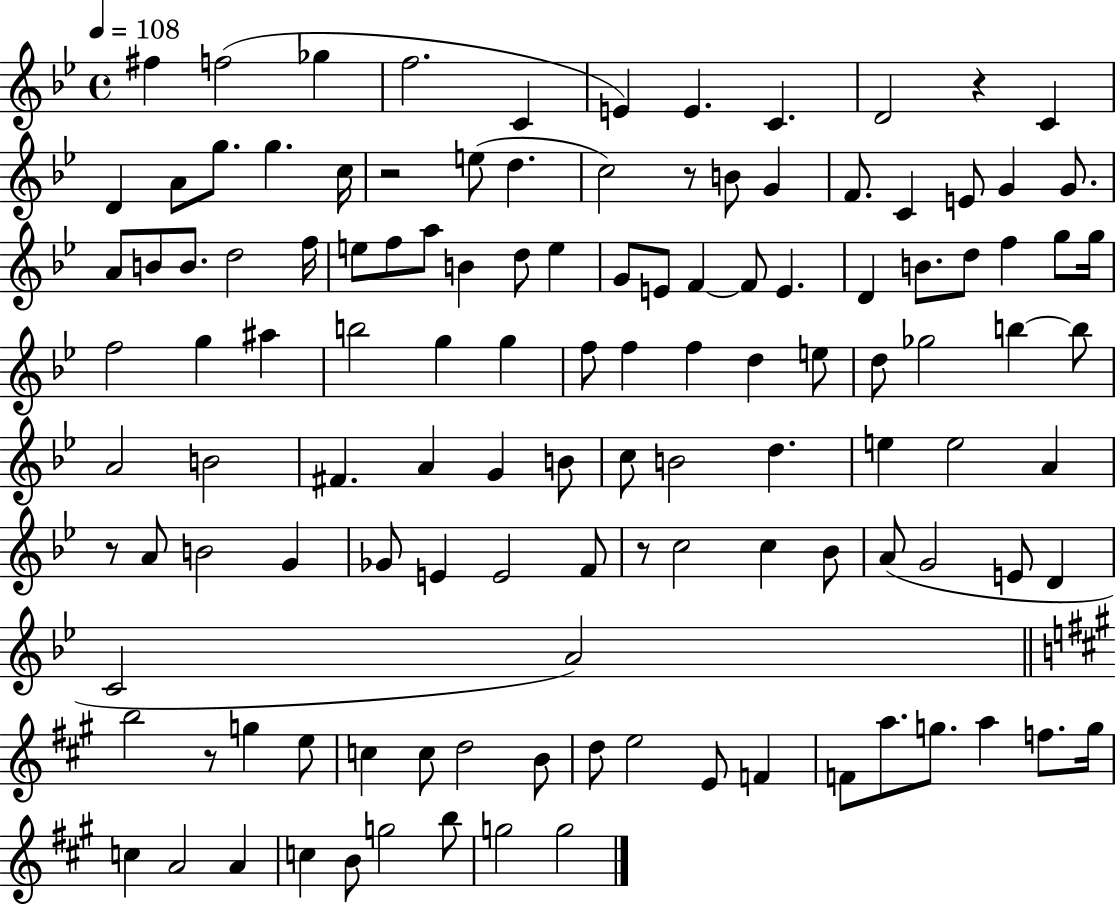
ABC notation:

X:1
T:
M:C
L:1/8
Q:1/4=108
K:Bb
^f2 (=f4 _g2 | f6 C2 | =E2) =E3 C3 | D4 z2 C2 |
D2 A g3/2 g3 c/2 | z4 (=e d3 | c4) z =B G2 | F3/2 C2 =E G2 G3/2 |
A =B =B3/2 d4 f/2 | =e f a =B2 d =e2 | G =E F2- F =E3 | D2 =B3/2 d f2 g g/2 |
f4 g2 ^a2 | =b4 g2 g2 | f f2 f2 d2 =e | d _g4 =b2- =b |
A4 =B4 | ^F3 A2 G2 =B | c =B4 d3 | =e2 =e4 A2 |
z A =B4 G2 | _G =E2 =E4 F | z c4 c2 B | (A G4 =E D2 |
C4 A4) ||
K:A
b4 z =g2 e | =c2 =c d4 B | d e4 E =F2 | =F a3/2 =g3/2 a2 =f3/2 =g/2 |
=c2 A4 A2 | =c2 B =g4 b | =g4 =g4 |]